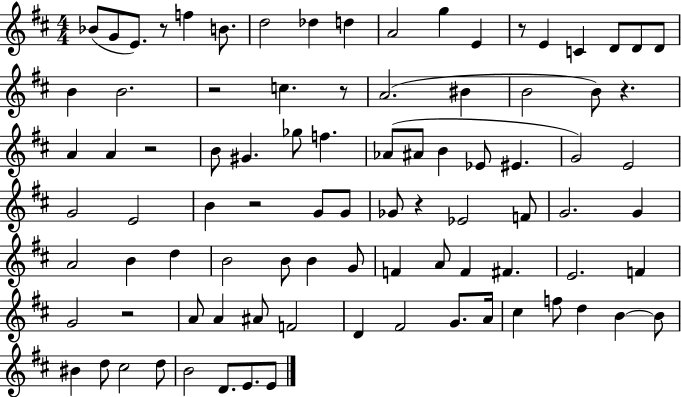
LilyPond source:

{
  \clef treble
  \numericTimeSignature
  \time 4/4
  \key d \major
  bes'8( g'8 e'8.) r8 f''4 b'8. | d''2 des''4 d''4 | a'2 g''4 e'4 | r8 e'4 c'4 d'8 d'8 d'8 | \break b'4 b'2. | r2 c''4. r8 | a'2.( bis'4 | b'2 b'8) r4. | \break a'4 a'4 r2 | b'8 gis'4. ges''8 f''4. | aes'8( ais'8 b'4 ees'8 eis'4. | g'2) e'2 | \break g'2 e'2 | b'4 r2 g'8 g'8 | ges'8 r4 ees'2 f'8 | g'2. g'4 | \break a'2 b'4 d''4 | b'2 b'8 b'4 g'8 | f'4 a'8 f'4 fis'4. | e'2. f'4 | \break g'2 r2 | a'8 a'4 ais'8 f'2 | d'4 fis'2 g'8. a'16 | cis''4 f''8 d''4 b'4~ b'8 | \break bis'4 d''8 cis''2 d''8 | b'2 d'8. e'8. e'8 | \bar "|."
}